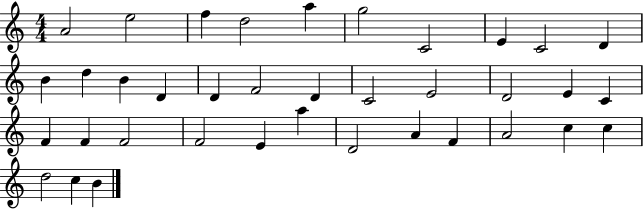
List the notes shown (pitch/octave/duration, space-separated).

A4/h E5/h F5/q D5/h A5/q G5/h C4/h E4/q C4/h D4/q B4/q D5/q B4/q D4/q D4/q F4/h D4/q C4/h E4/h D4/h E4/q C4/q F4/q F4/q F4/h F4/h E4/q A5/q D4/h A4/q F4/q A4/h C5/q C5/q D5/h C5/q B4/q